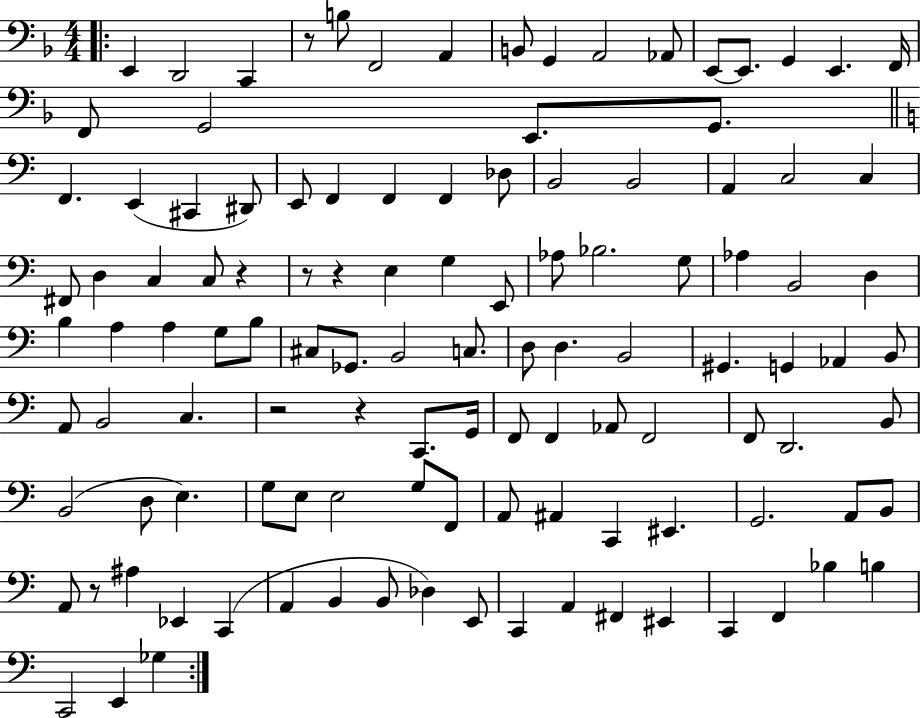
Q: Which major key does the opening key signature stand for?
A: F major